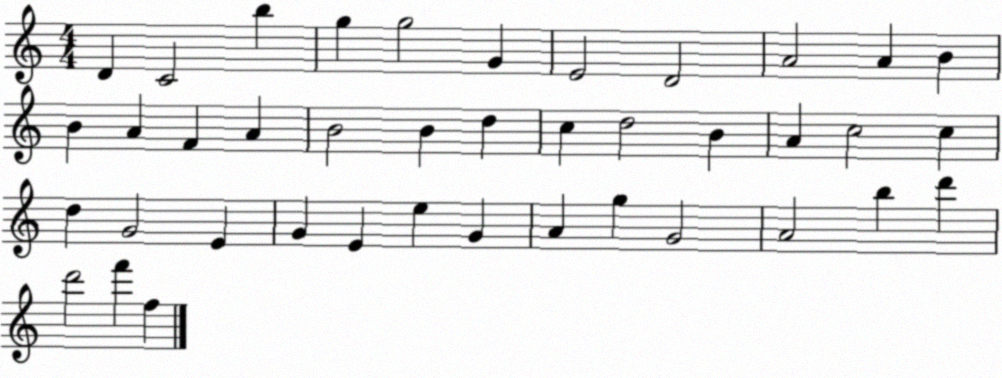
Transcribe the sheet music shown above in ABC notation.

X:1
T:
M:4/4
L:1/8
K:C
D2 C4 b2 | g2 g4 G2 | E4 D4 | A4 A2 B2 |
B2 A2 F2 A2 | B4 B2 d2 | c2 d4 B2 | A2 c4 c2 |
d2 G4 E2 | G2 E2 e2 G2 | A2 g2 G4 | A4 b2 d'2 |
d'4 f'2 f2 |]